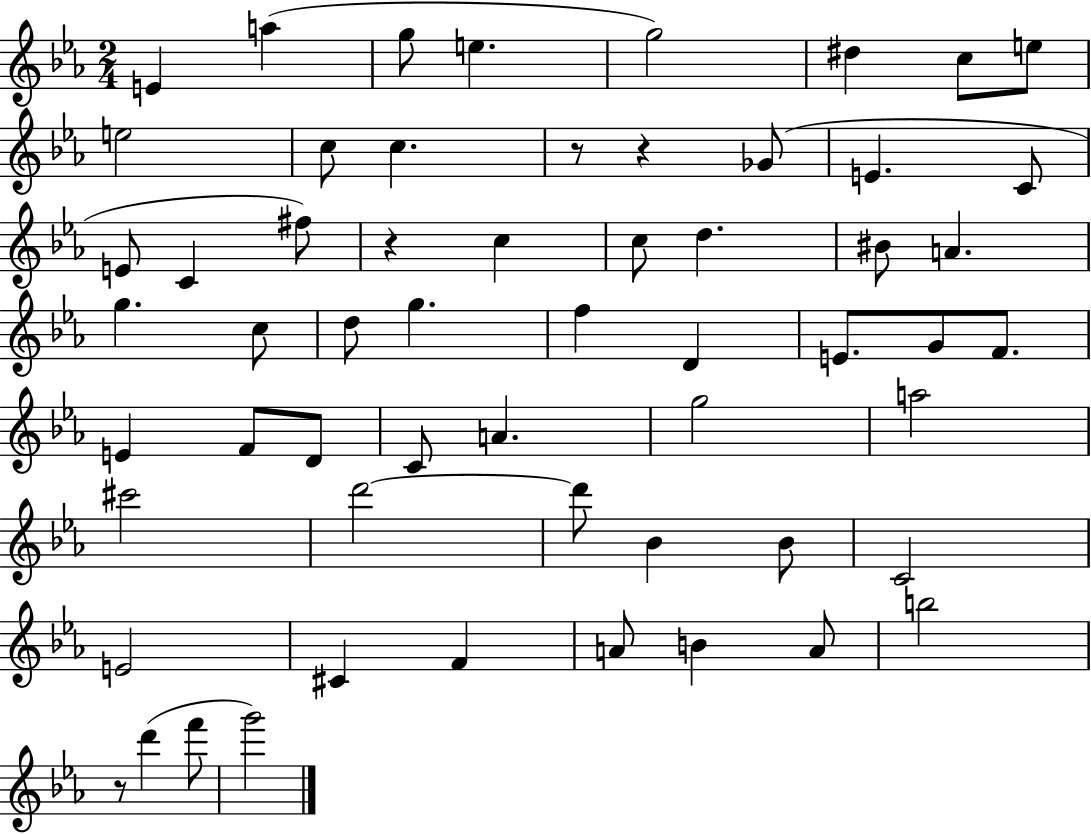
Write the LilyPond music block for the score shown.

{
  \clef treble
  \numericTimeSignature
  \time 2/4
  \key ees \major
  e'4 a''4( | g''8 e''4. | g''2) | dis''4 c''8 e''8 | \break e''2 | c''8 c''4. | r8 r4 ges'8( | e'4. c'8 | \break e'8 c'4 fis''8) | r4 c''4 | c''8 d''4. | bis'8 a'4. | \break g''4. c''8 | d''8 g''4. | f''4 d'4 | e'8. g'8 f'8. | \break e'4 f'8 d'8 | c'8 a'4. | g''2 | a''2 | \break cis'''2 | d'''2~ | d'''8 bes'4 bes'8 | c'2 | \break e'2 | cis'4 f'4 | a'8 b'4 a'8 | b''2 | \break r8 d'''4( f'''8 | g'''2) | \bar "|."
}